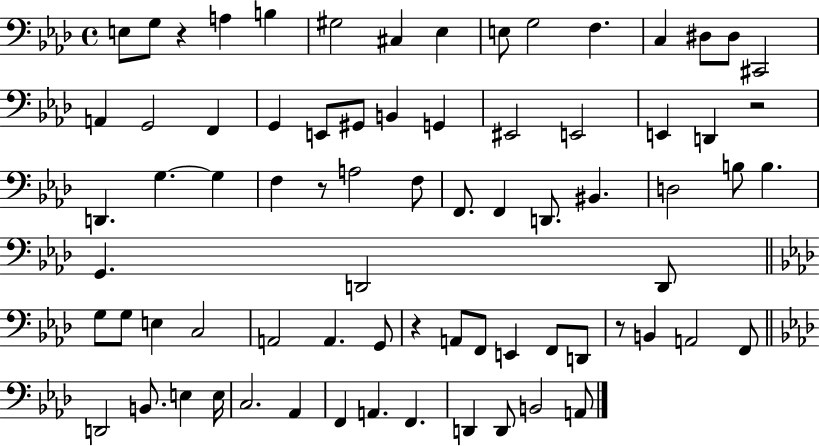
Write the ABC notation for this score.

X:1
T:
M:C
L:1/8
K:Ab clef=bass
=E, G, z2 =A,2 =B,2 | ^G,4 ^C,2 E,2 | =E, G,4 F,3 | C,2 ^D, ^D, ^C,,4 |
=A,,2 G,,4 F,,2 | G,,2 =E,, ^G,, =B,,2 =G,,2 | ^E,,4 =E,,4 | =E,,2 =D,,2 z4 |
=D,,3 G,3- G,2 | F,2 z =A,4 F, | F,,3/2 F,,2 =D,,3/2 ^B,,3 | =D,4 =B, =B,3 |
G,,3 =D,,4 =D,, ||
K:Fm clef=bass
G, G, =E,2 C,4 | =A,,4 =A,,3 G,, | z2 =A,, F,, =E,,2 F,, =D,, | z =B,,2 =A,,4 F,, ||
K:Ab clef=bass
=D,,4 =B,,3/2 =E,2 =E,/2 | C,6 A,,2 | F,,2 =A,,3 F,,3 | =D,,2 =D,, =B,,4 =A,, |]